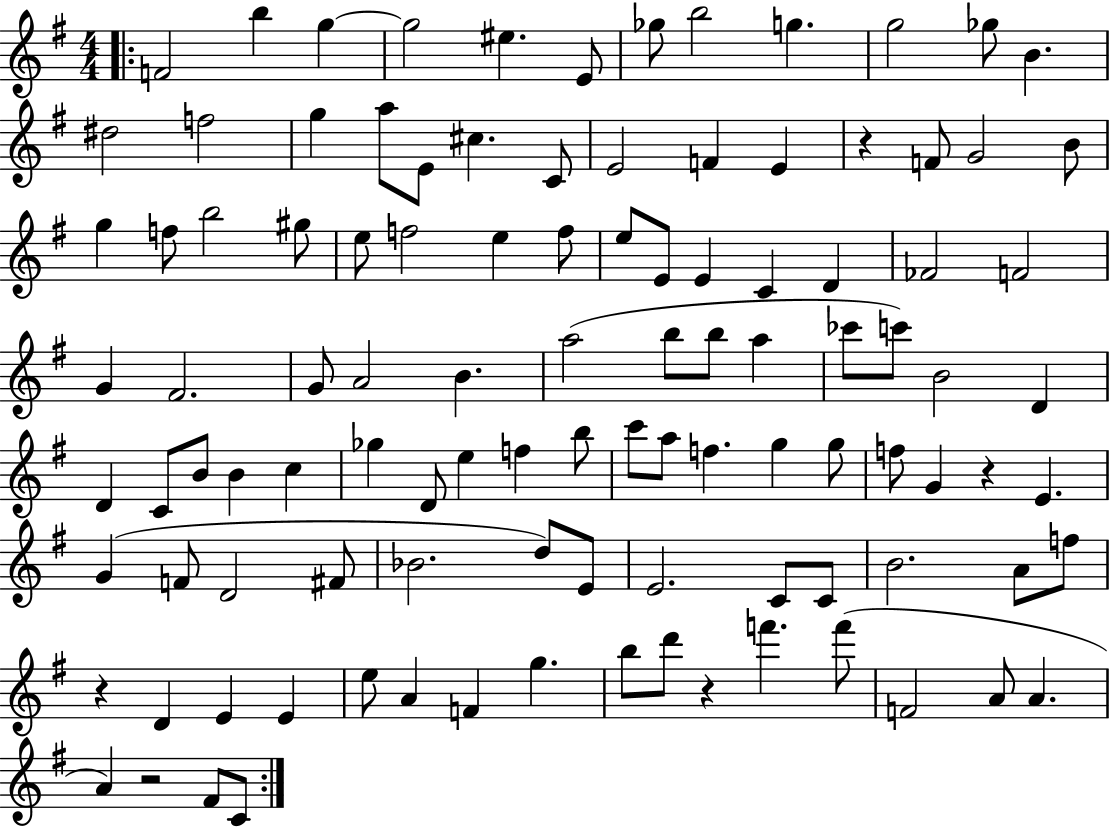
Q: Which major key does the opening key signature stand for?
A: G major